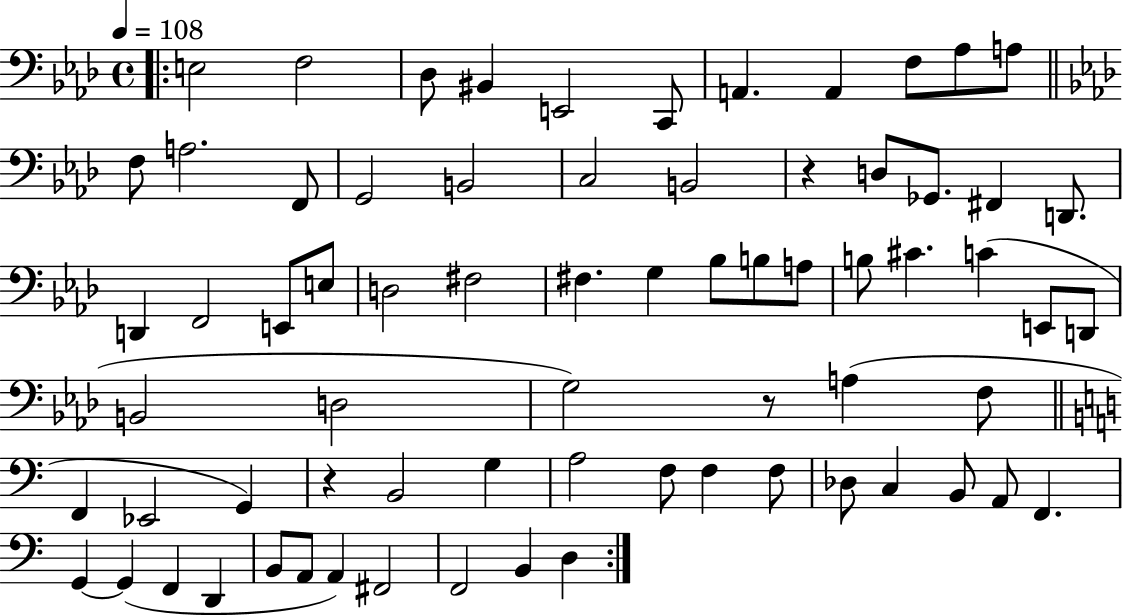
E3/h F3/h Db3/e B#2/q E2/h C2/e A2/q. A2/q F3/e Ab3/e A3/e F3/e A3/h. F2/e G2/h B2/h C3/h B2/h R/q D3/e Gb2/e. F#2/q D2/e. D2/q F2/h E2/e E3/e D3/h F#3/h F#3/q. G3/q Bb3/e B3/e A3/e B3/e C#4/q. C4/q E2/e D2/e B2/h D3/h G3/h R/e A3/q F3/e F2/q Eb2/h G2/q R/q B2/h G3/q A3/h F3/e F3/q F3/e Db3/e C3/q B2/e A2/e F2/q. G2/q G2/q F2/q D2/q B2/e A2/e A2/q F#2/h F2/h B2/q D3/q